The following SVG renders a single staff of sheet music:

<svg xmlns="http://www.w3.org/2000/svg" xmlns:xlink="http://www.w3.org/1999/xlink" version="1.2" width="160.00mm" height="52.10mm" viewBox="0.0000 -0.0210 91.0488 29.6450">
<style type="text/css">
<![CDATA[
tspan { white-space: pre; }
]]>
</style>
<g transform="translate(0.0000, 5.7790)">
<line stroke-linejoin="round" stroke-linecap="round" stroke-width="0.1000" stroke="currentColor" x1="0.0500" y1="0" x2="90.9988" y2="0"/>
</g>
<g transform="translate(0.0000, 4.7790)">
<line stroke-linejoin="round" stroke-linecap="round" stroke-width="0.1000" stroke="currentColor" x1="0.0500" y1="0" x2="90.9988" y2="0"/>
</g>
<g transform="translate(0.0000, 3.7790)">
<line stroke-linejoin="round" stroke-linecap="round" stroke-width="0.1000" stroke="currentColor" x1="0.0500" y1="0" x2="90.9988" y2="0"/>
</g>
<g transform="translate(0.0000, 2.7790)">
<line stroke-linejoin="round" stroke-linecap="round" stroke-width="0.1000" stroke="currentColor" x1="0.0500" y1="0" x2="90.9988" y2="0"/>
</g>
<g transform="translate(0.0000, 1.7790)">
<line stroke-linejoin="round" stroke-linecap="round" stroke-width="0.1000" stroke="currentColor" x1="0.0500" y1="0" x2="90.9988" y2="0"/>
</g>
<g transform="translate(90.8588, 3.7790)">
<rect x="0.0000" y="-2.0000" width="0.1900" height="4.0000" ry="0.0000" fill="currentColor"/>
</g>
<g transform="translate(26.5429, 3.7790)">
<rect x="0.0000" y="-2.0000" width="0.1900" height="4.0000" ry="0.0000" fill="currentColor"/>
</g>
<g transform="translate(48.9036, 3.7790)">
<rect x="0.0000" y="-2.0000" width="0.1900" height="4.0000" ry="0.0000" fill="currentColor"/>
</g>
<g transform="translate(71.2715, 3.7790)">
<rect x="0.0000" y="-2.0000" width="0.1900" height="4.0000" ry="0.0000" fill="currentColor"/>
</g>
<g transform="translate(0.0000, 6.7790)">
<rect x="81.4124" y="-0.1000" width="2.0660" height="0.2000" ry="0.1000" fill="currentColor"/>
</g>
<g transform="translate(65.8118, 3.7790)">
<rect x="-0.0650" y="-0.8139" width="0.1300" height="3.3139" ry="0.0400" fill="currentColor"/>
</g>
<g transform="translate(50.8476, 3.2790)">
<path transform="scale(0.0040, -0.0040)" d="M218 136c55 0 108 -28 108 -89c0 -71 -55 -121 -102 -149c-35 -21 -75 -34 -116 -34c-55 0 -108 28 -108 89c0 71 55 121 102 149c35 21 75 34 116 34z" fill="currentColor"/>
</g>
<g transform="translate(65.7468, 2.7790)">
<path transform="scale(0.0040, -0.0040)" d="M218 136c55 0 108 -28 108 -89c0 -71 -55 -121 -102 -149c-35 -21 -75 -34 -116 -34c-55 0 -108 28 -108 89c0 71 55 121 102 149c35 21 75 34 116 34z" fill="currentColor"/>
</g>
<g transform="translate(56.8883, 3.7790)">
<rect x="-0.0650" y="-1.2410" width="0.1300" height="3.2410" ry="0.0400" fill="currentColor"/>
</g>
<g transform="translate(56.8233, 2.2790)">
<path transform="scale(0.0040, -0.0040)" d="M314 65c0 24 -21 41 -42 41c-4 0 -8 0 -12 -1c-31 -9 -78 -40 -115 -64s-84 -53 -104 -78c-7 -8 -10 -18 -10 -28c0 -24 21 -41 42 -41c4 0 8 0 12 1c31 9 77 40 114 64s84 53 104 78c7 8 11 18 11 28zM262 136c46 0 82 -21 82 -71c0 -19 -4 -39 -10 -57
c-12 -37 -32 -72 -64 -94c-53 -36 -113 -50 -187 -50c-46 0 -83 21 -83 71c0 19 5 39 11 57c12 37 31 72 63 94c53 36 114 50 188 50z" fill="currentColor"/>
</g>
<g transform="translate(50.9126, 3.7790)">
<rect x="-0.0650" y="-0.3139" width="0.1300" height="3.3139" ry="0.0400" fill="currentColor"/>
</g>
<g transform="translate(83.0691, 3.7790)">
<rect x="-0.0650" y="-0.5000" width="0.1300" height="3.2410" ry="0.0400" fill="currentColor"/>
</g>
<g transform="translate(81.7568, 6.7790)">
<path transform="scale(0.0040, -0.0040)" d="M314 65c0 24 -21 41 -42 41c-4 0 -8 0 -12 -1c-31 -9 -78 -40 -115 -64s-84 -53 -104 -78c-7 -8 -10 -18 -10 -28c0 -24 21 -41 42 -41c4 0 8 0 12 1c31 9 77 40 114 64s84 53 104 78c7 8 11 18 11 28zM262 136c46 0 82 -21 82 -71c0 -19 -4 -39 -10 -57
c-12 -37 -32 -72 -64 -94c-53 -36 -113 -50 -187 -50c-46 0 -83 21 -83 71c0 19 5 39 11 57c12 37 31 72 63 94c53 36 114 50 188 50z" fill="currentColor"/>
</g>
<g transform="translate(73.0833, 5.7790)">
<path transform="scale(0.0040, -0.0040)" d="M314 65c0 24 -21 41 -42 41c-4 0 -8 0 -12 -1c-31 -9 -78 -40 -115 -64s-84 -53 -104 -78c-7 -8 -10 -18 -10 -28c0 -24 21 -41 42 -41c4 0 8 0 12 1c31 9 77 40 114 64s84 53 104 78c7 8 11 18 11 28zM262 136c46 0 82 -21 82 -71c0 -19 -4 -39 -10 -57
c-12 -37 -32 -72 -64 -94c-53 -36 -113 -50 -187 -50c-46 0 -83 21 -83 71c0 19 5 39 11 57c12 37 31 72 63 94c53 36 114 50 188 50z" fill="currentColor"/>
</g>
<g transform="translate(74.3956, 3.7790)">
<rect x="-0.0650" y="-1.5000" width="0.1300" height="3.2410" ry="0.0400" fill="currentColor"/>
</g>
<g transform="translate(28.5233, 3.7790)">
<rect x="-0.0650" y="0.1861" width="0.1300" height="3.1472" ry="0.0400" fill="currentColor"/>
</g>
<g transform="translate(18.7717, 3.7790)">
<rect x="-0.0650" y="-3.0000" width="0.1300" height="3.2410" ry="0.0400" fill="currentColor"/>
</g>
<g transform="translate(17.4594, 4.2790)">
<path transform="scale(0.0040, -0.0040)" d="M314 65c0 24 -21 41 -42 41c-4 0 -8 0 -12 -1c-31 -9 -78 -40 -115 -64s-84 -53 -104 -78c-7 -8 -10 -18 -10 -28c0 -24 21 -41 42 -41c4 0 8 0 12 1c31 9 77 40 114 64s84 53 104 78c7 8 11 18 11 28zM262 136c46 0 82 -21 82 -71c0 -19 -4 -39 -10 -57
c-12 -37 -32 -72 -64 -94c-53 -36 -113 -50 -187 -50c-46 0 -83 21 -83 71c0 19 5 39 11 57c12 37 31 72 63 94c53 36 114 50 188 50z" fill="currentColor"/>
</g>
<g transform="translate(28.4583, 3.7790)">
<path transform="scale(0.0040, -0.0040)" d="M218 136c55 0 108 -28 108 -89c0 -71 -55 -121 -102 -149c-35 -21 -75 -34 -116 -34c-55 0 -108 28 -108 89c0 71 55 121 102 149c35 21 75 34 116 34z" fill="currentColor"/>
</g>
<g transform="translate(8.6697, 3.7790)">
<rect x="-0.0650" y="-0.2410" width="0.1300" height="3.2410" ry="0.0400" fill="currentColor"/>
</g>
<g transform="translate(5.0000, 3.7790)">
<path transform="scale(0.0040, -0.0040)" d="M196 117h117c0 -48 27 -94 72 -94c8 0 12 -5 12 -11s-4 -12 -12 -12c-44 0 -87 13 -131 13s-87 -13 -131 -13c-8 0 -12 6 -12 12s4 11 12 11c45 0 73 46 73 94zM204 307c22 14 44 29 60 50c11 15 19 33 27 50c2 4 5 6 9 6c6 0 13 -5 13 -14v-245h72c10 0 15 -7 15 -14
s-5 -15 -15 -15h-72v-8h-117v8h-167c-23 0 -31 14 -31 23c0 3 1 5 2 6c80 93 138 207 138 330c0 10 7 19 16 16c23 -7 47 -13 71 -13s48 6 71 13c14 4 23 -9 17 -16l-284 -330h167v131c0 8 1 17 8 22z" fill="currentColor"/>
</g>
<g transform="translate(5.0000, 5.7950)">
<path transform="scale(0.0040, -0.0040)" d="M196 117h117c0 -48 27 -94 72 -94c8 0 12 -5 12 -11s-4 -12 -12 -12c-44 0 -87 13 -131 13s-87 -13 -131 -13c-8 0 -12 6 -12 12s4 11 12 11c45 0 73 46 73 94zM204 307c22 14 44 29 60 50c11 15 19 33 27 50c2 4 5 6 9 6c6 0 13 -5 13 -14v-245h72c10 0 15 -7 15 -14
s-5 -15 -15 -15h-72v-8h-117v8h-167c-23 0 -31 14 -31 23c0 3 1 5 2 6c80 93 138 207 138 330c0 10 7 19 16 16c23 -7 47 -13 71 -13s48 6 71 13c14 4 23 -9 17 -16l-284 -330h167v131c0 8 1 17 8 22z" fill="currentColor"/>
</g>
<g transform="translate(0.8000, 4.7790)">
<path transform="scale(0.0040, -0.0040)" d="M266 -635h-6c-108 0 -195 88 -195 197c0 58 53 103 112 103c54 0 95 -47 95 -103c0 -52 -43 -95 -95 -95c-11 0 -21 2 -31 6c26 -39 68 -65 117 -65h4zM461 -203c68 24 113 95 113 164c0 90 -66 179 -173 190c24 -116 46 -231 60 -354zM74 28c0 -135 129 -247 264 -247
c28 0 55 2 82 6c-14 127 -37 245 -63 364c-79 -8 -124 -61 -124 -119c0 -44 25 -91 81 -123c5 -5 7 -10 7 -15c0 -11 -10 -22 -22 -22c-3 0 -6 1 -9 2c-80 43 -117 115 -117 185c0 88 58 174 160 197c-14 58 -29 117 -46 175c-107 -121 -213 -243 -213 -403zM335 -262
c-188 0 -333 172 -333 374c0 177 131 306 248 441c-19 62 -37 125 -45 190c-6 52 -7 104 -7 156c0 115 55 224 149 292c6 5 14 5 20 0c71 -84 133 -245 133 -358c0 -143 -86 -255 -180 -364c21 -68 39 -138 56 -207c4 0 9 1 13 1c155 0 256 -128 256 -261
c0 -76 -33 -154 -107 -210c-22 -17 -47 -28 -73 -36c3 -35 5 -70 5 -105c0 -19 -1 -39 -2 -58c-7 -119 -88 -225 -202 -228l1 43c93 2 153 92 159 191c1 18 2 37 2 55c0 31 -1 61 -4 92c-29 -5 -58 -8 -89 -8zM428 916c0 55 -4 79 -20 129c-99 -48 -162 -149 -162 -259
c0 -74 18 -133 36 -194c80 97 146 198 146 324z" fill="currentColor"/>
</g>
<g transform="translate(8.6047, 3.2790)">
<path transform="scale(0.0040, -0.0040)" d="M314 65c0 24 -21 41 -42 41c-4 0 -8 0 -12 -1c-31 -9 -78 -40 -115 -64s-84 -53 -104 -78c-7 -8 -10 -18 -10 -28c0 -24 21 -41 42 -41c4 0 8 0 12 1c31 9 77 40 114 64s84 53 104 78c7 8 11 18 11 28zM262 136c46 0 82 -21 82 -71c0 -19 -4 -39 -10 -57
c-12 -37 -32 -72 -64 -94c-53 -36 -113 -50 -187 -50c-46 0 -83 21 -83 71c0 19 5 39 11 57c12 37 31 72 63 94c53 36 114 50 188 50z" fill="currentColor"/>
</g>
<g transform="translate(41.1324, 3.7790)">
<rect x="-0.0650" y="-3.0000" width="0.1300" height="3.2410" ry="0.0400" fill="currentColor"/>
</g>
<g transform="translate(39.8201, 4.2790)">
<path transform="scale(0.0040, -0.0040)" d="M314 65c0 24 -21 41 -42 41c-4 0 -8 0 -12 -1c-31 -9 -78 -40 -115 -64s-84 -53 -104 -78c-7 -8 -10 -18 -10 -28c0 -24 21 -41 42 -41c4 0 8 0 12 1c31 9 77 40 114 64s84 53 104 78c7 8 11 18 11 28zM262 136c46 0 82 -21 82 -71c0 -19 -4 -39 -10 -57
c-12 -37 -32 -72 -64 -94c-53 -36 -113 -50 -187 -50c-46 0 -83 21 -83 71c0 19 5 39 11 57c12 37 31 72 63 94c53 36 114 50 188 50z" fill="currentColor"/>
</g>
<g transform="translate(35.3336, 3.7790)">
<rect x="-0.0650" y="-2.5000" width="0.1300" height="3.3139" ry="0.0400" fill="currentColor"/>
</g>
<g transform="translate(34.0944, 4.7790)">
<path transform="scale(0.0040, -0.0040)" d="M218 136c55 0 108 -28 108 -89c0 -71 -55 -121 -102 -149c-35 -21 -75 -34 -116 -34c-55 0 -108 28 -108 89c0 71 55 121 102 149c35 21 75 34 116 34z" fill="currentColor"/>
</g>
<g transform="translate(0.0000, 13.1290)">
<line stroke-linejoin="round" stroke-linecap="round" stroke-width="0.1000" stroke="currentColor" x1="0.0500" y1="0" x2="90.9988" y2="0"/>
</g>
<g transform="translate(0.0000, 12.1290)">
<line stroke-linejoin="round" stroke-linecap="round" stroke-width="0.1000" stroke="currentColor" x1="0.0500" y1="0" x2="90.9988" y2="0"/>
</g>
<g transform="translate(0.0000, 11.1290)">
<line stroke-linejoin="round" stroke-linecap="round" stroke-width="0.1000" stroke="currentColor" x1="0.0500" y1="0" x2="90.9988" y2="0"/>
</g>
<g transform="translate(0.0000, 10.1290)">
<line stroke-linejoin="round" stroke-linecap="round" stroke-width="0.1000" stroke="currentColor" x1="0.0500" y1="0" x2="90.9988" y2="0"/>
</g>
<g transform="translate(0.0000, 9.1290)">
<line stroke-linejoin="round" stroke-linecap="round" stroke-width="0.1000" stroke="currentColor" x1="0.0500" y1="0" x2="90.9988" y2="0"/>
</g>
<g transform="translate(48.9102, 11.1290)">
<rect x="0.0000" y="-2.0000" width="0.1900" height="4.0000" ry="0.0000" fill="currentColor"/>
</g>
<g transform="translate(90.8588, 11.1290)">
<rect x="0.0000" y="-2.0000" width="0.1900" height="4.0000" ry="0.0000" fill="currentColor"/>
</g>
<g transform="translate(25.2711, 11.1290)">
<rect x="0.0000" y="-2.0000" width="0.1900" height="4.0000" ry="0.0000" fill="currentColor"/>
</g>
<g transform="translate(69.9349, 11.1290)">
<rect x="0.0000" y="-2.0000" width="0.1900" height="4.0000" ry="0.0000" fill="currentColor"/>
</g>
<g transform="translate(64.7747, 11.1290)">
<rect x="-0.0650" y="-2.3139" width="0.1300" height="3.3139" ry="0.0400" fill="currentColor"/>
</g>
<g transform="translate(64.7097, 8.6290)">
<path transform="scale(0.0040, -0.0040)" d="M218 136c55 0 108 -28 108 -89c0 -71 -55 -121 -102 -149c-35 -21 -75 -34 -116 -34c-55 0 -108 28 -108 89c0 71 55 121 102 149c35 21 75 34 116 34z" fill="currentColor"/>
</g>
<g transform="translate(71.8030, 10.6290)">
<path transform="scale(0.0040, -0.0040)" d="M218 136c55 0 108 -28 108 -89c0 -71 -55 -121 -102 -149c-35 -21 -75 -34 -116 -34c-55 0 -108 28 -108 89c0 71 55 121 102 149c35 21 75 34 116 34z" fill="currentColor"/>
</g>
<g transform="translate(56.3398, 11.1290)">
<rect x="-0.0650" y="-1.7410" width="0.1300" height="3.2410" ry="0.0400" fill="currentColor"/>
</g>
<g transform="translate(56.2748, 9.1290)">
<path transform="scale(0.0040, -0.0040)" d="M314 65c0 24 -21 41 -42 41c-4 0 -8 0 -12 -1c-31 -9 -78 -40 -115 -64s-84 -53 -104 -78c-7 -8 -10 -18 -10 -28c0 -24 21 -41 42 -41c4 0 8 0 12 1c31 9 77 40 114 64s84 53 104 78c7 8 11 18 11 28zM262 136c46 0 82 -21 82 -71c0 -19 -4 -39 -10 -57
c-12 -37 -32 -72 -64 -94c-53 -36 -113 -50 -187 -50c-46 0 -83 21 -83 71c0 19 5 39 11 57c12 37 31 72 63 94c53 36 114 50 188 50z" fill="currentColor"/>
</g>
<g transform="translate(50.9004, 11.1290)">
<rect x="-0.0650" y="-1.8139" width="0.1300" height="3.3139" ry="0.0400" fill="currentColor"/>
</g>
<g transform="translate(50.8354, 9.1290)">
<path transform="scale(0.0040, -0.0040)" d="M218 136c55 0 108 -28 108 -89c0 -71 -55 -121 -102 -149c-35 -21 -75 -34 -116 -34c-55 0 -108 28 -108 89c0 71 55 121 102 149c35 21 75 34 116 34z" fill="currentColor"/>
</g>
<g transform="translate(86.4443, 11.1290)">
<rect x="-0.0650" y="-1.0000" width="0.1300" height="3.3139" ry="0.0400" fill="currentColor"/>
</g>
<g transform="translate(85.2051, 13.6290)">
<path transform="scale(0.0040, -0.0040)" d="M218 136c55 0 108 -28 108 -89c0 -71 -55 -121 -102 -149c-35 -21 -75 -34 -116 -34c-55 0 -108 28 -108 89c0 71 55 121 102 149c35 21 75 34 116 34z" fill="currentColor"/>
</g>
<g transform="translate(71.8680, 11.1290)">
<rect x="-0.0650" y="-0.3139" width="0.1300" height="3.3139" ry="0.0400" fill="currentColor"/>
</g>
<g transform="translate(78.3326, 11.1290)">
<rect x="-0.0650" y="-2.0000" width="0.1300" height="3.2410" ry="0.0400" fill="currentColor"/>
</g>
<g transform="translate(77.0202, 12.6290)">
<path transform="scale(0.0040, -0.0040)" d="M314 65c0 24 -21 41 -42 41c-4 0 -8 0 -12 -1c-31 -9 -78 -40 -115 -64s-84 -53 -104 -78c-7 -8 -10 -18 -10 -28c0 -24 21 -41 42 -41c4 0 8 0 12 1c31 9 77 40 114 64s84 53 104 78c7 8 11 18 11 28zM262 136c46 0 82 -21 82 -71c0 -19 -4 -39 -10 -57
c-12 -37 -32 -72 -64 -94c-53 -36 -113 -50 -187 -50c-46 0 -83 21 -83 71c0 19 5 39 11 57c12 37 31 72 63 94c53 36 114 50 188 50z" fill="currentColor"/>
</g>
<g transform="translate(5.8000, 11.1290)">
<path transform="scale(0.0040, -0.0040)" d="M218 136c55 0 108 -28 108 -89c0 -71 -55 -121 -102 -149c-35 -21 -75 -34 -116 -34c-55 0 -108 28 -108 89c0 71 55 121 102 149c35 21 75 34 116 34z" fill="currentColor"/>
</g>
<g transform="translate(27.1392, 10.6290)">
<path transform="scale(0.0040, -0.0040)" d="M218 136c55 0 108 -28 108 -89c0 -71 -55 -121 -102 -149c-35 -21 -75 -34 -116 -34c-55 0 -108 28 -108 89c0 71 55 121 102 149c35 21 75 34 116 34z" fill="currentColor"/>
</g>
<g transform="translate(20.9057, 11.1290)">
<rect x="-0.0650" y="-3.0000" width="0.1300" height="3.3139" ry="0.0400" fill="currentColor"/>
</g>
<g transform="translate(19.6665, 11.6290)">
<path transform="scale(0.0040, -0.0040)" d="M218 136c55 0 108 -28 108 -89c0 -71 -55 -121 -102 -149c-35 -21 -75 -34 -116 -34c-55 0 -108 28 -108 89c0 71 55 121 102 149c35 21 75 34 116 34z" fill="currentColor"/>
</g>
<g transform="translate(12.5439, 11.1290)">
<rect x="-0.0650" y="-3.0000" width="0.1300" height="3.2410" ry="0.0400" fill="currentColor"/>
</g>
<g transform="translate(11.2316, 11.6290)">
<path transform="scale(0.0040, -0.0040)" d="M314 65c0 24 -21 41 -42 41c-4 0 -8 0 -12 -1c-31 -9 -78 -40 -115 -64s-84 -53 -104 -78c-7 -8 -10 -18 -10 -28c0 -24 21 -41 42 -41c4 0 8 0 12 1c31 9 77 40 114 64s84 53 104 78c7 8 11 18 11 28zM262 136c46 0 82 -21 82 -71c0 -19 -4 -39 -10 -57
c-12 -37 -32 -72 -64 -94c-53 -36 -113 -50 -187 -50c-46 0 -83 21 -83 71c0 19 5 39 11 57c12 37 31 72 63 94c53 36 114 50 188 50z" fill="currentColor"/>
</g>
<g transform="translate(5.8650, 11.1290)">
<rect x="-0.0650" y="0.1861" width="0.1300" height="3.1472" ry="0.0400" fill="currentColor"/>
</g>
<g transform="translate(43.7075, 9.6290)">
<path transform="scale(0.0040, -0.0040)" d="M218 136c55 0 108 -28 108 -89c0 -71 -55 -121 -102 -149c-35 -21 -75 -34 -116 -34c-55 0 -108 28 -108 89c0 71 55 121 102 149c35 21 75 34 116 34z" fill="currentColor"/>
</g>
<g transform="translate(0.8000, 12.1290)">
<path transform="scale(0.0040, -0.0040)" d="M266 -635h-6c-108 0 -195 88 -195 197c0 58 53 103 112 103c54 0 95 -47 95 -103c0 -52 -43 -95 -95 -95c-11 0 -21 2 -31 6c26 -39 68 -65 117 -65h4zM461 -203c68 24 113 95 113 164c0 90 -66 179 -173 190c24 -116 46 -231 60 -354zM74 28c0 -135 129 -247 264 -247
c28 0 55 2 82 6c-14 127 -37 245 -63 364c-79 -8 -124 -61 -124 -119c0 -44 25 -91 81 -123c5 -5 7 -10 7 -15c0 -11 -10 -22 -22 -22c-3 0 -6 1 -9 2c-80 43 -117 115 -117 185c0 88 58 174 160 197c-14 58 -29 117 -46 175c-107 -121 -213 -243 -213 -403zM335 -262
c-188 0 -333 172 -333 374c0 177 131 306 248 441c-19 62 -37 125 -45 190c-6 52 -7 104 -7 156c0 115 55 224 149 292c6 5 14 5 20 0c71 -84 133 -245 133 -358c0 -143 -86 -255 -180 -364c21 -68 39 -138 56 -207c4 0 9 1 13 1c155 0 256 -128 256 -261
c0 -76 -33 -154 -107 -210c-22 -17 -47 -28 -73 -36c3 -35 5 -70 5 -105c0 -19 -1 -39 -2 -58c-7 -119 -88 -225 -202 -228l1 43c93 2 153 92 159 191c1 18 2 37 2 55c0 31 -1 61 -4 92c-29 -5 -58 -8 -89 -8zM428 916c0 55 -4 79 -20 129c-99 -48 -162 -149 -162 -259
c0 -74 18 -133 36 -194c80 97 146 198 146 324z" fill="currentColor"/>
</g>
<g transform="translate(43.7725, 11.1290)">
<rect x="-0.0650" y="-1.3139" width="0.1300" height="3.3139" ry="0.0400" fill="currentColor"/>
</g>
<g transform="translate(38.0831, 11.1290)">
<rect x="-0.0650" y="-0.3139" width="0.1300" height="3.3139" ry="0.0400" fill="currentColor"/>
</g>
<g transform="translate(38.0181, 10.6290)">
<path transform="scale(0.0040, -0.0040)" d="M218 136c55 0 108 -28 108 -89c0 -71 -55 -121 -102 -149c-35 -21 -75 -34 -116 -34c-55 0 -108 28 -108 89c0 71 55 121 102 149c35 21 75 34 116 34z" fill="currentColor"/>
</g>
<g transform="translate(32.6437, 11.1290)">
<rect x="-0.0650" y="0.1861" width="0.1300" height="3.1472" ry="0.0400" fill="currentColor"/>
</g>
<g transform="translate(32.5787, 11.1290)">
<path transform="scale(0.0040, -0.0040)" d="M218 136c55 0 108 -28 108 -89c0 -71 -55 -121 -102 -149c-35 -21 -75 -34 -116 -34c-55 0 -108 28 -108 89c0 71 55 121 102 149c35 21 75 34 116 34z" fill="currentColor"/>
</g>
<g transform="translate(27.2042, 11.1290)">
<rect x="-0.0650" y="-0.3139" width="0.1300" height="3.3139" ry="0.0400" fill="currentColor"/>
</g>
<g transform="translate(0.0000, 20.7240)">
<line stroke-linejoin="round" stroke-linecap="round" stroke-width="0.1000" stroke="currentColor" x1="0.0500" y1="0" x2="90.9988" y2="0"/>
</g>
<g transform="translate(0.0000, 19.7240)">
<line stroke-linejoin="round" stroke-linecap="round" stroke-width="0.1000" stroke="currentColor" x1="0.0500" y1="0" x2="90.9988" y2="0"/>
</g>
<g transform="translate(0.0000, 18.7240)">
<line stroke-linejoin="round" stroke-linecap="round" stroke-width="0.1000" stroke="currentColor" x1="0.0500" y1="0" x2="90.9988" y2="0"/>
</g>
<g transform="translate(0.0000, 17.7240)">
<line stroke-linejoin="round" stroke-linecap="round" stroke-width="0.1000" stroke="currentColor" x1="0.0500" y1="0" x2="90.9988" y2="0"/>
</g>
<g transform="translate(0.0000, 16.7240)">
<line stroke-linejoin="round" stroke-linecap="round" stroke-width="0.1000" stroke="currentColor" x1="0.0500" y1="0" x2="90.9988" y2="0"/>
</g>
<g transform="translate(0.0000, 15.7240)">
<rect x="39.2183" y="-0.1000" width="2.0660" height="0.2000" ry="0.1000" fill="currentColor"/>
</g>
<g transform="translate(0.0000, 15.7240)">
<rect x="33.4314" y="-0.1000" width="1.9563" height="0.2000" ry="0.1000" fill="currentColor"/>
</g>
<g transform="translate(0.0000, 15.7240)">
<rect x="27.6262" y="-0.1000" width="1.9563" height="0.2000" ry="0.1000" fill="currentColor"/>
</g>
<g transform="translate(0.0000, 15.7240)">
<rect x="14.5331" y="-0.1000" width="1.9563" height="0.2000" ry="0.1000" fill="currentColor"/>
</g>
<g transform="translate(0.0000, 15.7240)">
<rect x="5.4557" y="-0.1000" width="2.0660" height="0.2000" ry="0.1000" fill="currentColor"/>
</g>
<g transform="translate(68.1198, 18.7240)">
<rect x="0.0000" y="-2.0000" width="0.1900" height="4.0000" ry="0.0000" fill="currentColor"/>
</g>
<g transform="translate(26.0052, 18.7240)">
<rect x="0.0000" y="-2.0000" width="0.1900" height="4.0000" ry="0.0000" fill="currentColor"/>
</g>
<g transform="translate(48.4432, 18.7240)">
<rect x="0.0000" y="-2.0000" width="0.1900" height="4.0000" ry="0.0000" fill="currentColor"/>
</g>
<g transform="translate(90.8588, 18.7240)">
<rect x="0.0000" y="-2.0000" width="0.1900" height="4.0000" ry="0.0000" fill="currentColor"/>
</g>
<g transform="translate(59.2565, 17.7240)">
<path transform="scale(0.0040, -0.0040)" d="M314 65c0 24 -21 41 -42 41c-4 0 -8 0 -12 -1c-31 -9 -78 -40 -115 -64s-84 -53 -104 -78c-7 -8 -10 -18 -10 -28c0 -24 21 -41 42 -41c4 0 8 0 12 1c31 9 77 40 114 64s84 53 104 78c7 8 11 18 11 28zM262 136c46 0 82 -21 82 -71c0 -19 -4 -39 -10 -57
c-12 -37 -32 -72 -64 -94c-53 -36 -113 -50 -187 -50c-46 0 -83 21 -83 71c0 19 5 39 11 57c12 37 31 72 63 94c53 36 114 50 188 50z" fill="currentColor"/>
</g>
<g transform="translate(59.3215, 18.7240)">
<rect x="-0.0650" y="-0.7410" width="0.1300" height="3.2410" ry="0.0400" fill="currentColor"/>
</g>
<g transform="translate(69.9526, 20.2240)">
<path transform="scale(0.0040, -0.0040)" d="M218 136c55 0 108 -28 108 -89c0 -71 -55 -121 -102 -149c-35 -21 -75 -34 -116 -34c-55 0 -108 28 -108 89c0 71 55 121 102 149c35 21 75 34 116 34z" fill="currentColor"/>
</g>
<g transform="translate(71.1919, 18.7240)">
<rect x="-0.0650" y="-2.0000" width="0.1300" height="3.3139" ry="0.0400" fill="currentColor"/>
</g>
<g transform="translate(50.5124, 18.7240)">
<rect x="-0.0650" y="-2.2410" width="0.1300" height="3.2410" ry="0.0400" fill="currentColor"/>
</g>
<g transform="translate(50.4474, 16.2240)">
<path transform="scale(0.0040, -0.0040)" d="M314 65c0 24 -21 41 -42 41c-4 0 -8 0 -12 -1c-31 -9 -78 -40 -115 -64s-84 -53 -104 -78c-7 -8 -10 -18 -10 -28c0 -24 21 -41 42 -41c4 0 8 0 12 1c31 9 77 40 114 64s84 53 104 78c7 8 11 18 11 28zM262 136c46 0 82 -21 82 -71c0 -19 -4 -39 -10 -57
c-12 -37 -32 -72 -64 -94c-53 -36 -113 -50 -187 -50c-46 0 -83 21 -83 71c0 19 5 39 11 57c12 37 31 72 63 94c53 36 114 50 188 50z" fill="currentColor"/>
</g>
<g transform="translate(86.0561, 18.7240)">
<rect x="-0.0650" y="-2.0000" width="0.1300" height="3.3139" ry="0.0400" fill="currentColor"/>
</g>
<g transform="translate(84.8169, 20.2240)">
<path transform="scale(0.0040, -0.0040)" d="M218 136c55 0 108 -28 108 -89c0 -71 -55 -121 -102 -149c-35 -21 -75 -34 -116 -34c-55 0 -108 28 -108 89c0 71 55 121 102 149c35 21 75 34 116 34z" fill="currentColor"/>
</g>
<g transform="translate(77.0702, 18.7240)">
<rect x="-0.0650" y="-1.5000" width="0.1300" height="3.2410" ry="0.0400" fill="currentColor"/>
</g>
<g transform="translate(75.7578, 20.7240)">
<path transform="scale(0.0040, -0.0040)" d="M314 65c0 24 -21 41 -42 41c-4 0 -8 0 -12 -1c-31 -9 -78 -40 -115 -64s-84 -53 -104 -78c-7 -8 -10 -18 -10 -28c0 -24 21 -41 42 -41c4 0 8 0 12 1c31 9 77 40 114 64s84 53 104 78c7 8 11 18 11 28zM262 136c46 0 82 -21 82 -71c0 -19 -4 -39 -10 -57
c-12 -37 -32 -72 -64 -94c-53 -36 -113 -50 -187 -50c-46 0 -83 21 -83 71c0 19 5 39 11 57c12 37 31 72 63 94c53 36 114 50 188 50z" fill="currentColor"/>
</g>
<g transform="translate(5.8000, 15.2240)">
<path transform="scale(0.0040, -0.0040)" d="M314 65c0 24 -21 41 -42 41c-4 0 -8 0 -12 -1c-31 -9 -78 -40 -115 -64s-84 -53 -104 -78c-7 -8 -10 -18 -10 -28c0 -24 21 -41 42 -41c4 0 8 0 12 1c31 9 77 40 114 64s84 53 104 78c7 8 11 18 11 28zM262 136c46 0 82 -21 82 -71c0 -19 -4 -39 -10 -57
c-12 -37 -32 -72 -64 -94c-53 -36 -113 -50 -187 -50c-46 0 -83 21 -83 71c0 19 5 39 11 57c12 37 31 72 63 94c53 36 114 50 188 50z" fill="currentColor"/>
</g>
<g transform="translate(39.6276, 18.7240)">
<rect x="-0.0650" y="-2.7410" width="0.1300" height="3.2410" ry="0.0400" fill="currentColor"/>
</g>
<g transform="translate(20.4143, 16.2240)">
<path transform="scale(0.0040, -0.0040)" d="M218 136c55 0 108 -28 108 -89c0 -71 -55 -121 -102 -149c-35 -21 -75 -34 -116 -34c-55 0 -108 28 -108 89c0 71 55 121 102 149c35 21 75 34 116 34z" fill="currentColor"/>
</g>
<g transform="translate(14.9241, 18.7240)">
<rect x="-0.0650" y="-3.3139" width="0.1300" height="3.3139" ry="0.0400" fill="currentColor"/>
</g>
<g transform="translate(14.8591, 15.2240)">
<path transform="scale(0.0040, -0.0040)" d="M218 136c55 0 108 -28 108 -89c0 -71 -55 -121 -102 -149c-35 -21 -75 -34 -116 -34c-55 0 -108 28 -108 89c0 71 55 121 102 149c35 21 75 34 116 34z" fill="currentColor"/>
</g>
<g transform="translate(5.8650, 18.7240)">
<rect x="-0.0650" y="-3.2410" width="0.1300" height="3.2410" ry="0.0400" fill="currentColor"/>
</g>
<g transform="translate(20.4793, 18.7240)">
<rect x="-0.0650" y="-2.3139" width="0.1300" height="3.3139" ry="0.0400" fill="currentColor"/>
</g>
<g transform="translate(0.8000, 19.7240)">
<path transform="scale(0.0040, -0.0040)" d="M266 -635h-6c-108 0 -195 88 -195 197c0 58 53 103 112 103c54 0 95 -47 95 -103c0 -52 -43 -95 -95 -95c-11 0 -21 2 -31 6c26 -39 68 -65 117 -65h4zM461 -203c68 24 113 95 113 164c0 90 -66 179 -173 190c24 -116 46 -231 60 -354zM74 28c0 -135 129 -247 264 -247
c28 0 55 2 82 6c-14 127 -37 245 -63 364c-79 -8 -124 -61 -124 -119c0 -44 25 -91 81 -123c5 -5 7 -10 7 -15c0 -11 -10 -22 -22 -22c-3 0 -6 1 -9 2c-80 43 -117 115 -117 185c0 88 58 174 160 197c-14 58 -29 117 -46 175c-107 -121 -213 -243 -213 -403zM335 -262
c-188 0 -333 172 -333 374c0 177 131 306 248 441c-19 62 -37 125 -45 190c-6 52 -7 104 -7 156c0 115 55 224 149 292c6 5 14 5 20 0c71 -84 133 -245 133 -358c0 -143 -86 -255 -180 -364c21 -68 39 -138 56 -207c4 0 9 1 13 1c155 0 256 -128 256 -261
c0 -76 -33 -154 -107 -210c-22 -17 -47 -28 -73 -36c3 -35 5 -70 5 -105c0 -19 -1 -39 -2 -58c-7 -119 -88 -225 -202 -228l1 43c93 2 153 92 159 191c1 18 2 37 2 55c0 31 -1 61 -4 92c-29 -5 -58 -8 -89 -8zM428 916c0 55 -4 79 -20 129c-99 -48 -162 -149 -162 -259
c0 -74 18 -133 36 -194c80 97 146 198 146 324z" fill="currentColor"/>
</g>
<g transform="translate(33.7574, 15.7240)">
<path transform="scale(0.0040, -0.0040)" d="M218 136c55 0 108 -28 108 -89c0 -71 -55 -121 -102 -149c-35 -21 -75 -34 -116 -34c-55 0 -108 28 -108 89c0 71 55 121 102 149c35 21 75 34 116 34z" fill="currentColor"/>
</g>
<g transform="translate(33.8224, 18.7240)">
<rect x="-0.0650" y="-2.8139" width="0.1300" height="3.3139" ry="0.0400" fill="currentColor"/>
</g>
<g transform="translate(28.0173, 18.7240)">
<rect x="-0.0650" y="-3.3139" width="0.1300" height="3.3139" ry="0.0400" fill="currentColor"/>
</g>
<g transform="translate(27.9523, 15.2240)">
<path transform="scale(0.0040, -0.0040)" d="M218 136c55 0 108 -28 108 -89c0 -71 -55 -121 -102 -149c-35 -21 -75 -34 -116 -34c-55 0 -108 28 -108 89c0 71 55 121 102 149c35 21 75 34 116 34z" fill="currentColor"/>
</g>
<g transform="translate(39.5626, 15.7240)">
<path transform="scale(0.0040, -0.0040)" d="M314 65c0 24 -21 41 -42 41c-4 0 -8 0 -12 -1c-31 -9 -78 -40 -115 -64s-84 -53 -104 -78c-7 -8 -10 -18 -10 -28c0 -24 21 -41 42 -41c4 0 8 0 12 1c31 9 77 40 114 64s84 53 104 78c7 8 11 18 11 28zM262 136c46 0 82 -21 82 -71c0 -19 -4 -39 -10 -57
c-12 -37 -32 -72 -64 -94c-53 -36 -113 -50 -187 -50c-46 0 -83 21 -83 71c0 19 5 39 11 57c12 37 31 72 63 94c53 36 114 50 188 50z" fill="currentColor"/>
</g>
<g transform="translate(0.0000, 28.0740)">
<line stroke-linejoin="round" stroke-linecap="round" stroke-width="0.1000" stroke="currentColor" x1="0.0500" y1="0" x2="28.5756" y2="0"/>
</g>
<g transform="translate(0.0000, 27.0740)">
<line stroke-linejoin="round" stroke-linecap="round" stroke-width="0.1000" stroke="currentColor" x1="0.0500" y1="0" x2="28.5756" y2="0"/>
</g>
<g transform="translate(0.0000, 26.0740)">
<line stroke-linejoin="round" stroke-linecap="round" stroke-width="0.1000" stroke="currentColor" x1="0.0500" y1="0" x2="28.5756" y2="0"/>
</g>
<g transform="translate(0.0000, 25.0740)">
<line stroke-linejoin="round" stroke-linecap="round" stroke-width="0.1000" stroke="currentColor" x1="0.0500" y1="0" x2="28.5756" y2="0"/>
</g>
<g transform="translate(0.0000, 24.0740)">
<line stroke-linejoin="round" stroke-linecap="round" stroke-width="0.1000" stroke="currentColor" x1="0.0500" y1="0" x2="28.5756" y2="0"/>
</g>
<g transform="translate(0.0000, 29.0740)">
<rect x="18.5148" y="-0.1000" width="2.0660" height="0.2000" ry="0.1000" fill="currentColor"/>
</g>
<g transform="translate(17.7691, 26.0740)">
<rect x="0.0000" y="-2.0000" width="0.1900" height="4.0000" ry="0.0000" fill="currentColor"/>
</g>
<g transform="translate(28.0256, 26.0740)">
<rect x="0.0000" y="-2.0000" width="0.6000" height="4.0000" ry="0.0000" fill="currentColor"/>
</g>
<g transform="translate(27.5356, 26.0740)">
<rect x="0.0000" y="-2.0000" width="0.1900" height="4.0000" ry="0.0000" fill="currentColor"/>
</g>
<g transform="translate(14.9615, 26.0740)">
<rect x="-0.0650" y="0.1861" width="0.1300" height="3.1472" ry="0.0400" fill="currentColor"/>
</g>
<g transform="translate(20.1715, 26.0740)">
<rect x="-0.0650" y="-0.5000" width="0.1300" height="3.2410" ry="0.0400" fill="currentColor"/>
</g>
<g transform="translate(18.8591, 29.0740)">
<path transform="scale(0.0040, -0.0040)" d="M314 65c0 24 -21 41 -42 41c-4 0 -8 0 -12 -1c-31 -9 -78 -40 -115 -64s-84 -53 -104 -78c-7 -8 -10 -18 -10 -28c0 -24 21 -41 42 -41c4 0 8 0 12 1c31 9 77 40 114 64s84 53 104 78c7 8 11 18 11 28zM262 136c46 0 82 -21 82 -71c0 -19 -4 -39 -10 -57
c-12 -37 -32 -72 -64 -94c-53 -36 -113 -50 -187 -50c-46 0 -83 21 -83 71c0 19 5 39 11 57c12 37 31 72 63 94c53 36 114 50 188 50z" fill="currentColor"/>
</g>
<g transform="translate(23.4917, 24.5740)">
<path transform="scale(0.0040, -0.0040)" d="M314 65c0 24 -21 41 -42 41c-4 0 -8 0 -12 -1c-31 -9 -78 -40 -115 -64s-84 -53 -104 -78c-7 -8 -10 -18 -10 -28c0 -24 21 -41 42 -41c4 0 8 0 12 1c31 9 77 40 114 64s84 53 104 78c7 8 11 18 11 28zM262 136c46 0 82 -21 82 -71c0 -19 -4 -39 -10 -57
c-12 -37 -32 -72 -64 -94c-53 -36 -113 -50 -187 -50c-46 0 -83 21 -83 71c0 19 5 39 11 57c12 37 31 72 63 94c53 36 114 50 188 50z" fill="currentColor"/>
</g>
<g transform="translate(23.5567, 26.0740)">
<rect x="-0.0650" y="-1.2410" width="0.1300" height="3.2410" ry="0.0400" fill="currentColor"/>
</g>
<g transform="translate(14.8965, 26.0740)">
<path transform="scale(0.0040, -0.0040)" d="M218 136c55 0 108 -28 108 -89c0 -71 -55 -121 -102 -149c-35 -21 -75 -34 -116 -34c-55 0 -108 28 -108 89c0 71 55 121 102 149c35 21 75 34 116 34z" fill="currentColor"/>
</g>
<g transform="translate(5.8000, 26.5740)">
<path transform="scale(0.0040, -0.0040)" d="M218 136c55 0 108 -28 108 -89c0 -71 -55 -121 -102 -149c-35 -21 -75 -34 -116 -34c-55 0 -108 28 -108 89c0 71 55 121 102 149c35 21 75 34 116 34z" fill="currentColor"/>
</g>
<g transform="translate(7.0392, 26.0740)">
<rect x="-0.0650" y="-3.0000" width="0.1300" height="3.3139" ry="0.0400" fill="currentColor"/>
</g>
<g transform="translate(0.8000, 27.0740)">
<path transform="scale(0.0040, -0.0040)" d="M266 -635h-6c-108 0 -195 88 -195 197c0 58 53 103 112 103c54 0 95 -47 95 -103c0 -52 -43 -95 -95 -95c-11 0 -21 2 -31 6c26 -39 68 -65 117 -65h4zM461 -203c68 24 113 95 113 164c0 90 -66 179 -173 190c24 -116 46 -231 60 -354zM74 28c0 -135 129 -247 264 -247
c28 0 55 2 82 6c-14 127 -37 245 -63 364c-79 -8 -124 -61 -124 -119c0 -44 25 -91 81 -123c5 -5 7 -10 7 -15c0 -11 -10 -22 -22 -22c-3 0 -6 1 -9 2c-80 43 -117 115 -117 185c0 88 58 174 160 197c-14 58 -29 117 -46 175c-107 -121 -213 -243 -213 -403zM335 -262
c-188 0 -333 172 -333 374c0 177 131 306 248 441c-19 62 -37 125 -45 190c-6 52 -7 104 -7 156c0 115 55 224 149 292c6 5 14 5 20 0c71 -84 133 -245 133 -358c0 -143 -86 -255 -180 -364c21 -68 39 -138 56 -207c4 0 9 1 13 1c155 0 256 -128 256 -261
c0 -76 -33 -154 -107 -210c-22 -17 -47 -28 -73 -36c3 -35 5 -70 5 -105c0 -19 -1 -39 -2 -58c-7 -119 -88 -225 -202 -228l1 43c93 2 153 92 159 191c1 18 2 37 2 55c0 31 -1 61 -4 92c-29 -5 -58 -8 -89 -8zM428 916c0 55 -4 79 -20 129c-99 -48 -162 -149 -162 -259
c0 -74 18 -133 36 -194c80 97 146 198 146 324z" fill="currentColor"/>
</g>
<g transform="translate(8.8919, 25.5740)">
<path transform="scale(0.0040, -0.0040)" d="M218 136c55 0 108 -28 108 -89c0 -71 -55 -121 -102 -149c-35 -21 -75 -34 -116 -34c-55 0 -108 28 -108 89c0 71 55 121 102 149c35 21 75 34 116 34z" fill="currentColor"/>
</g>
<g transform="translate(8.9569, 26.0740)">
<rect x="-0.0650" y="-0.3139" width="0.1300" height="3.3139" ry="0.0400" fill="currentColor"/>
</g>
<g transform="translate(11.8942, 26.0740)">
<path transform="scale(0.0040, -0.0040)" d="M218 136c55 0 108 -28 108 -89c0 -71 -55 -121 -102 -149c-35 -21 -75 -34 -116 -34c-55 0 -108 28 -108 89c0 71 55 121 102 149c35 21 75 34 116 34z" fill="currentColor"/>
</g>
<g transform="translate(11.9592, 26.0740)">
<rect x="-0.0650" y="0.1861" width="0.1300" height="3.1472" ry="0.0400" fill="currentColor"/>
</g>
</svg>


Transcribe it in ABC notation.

X:1
T:
M:4/4
L:1/8
K:C
c4 A4 | B2 G2 A4 | c2 e4 d2 | E4 C4 |
B2 A4 A2 | c2 B2 c2 e2 | f2 f4 g2 | c2 F4 D2 |
b4 b2 g2 | b2 a2 a4 | g4 d4 | F2 E4 F2 |
A2 c2 B2 B2 | C4 e4 |]